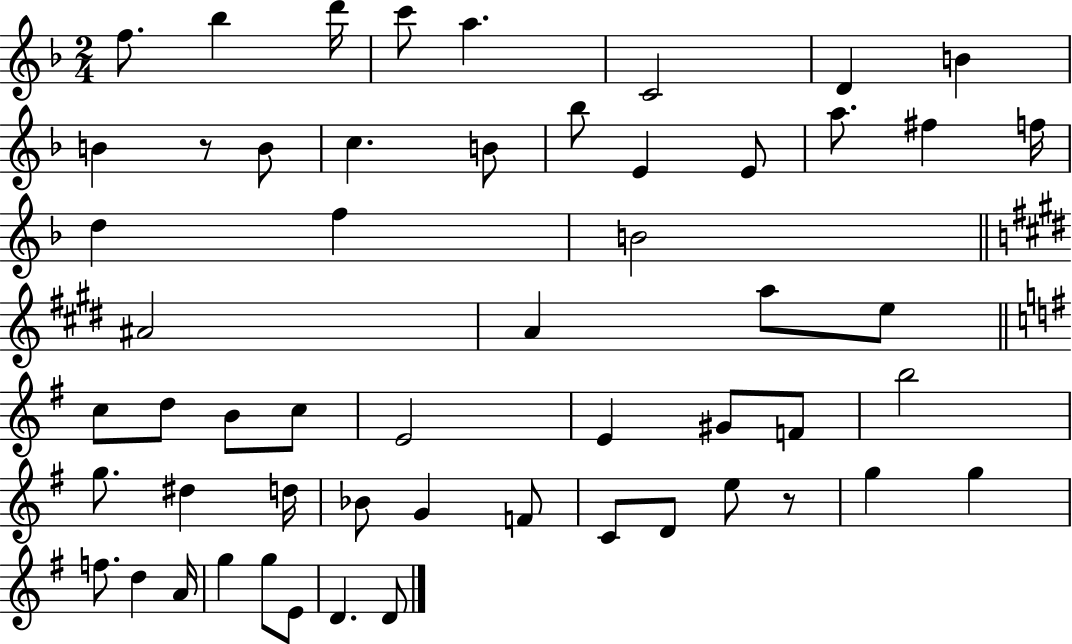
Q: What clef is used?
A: treble